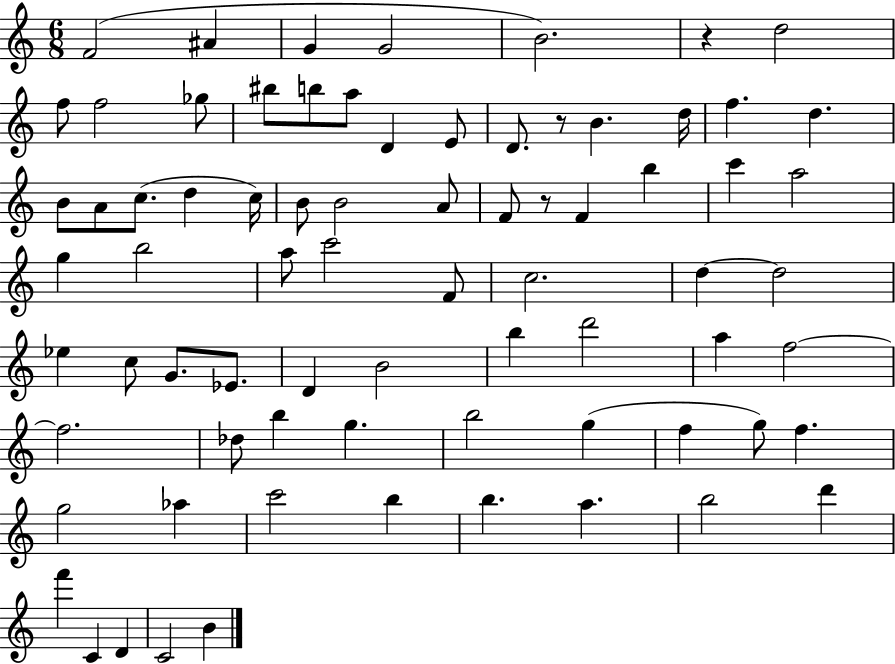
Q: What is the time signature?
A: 6/8